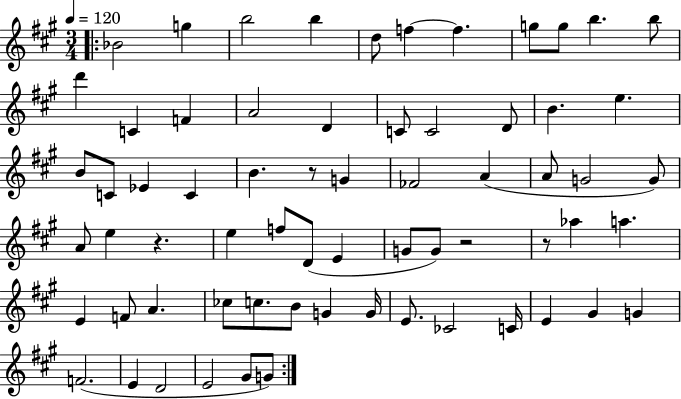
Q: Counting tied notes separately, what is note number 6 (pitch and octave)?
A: F5